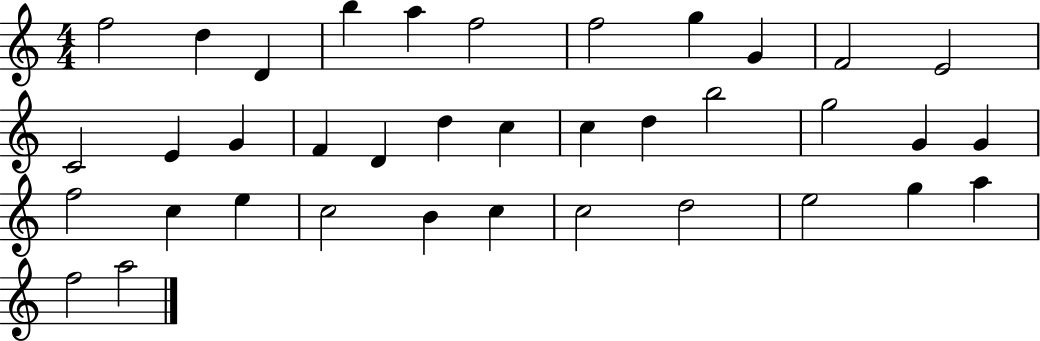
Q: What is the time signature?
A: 4/4